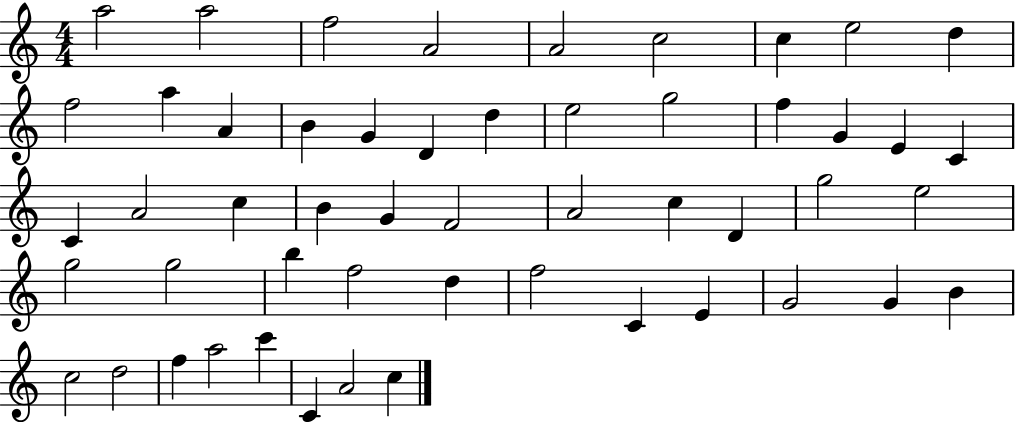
X:1
T:
M:4/4
L:1/8
K:C
a4 a4 | f4 A4 | A4 c4 | c2 e4 d2 |
f4 a2 A2 | B2 G2 D2 d2 | e4 g4 | f2 G2 E2 C2 |
C2 A4 c2 | B2 G2 F4 | A4 c2 D2 | g4 e4 |
g4 g4 | b2 f4 d2 | f4 C2 E2 | G4 G2 B2 |
c4 d4 | f2 a4 c'2 | C2 A4 c2 |]